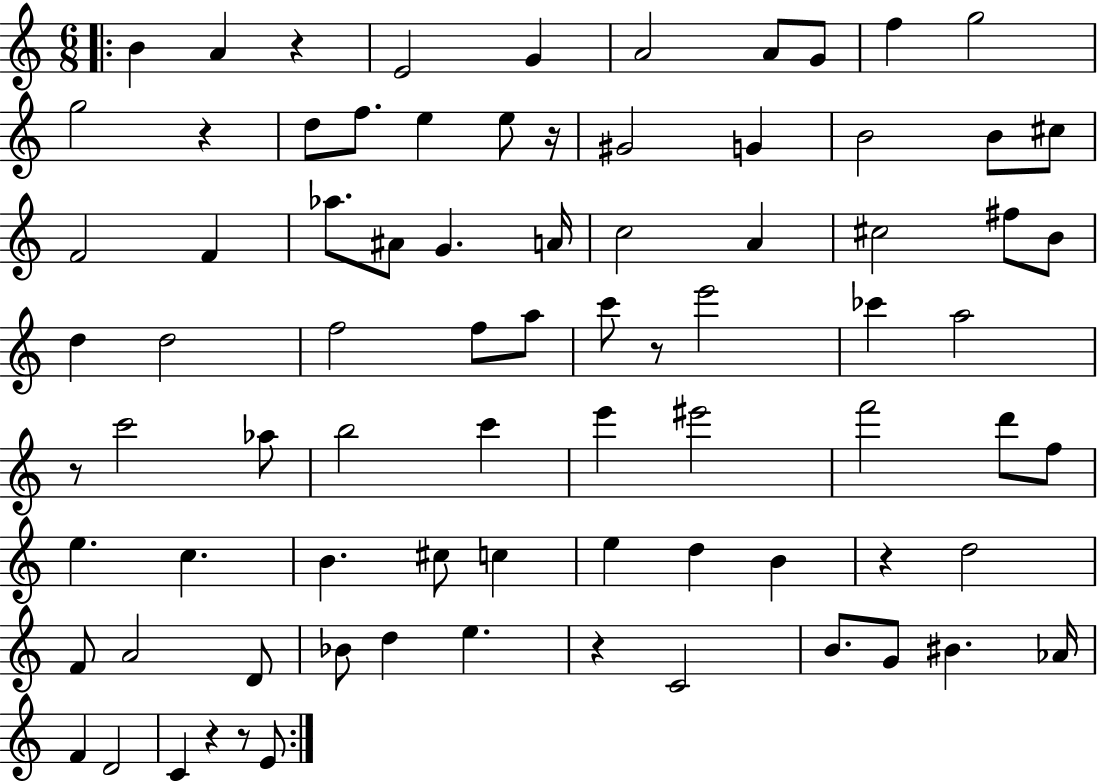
X:1
T:
M:6/8
L:1/8
K:C
|: B2 A2 z2 | E4 G2 | A4 A G | f2 g4 |
g4 z2 | d f3/2 e2 e z/2 | ^G4 =G2 | B4 B ^c |
F4 F2 | _a3/2 ^A G3 =A/2 | c4 A2 | ^c4 ^f B |
d2 d4 | f4 f a | c' z e'4 | _c'2 a4 |
z c'4 _a | b4 c'2 | e'2 ^e'4 | f'4 d' f |
e3 c3 | B3 ^c =c2 | e2 d2 B2 | z2 d4 |
F A4 D | _B d2 e3 | z2 C4 | B3/2 G ^B3 _A/2 |
F2 D4 | C2 z2 z E :|